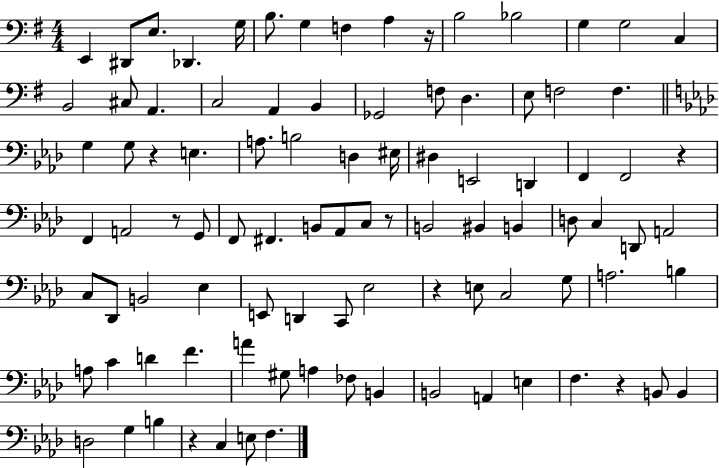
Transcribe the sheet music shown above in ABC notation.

X:1
T:
M:4/4
L:1/8
K:G clef=bass
E,,2 ^D,, E,3/2 _D,,3 G,/2 | B,3/2 G,2 =F,2 A,2 z/2 | B,4 _B,4 | G,2 G,4 C,2 |
B,,4 ^C, A,,3 | C,4 A,,2 B,,2 | _G,,4 =F, D,3 | E, =F,4 =F,3 ||
K:Fm clef=bass
G,2 G, z2 =E,3 | =A,3/2 =B,4 =D,2 ^E,/2 | ^D,2 =E,,4 =D,,2 | F,,2 F,,4 z2 |
F,,2 =A,,4 z G,, | F,, ^F,,3 =B,, A,, C, z | =B,,4 ^B,,2 =B,,2 | =D, C,2 =D,, =A,,4 |
C, D,, =B,,4 E,2 | =E,, =D,,2 C,, _E,4 | z2 =E, C,4 G, | =A,6 =B,2 |
=A, C2 =D2 F3 | =A2 ^G, =A,2 _F, =B,,2 | =B,,4 =A,,2 =E,2 | F,3 z2 =B,, =B,,2 |
=D,4 G,2 =B,2 | z2 C,2 =E, F,3 |]